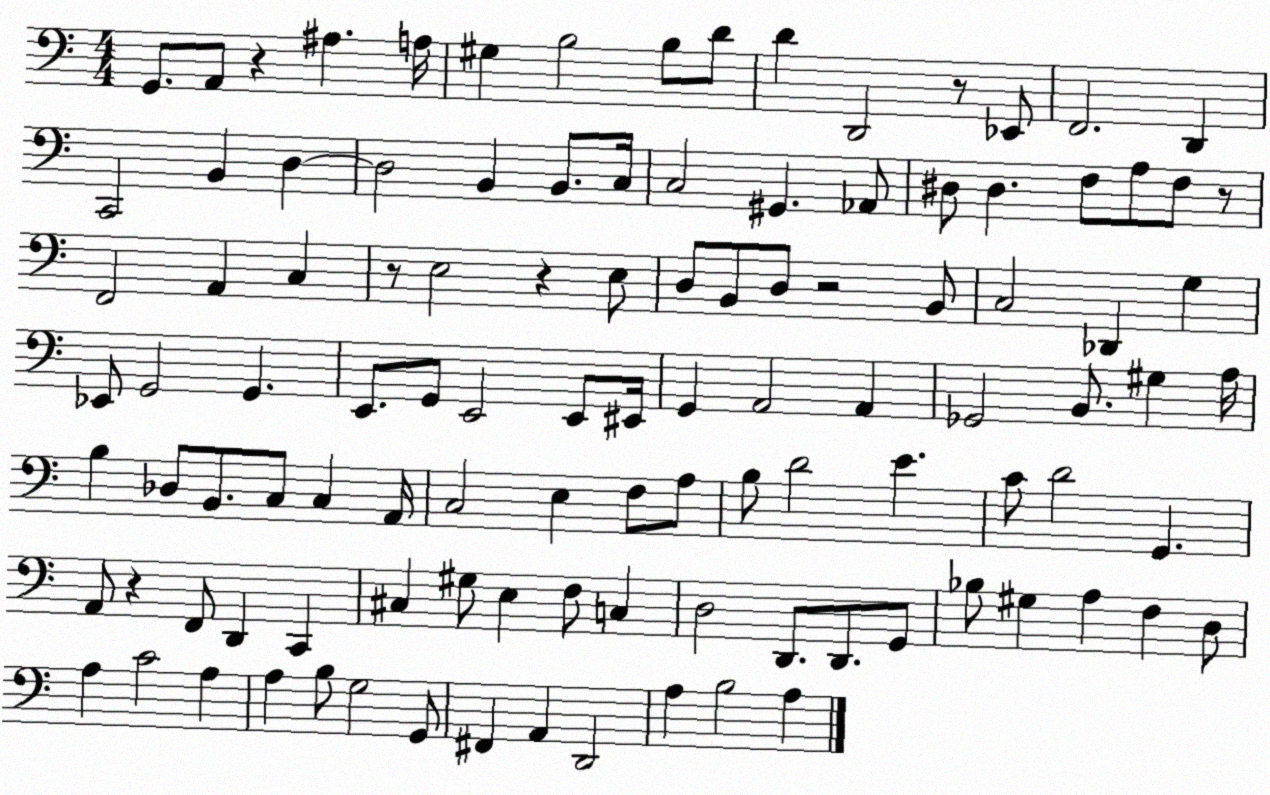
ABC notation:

X:1
T:
M:4/4
L:1/8
K:C clef=bass
G,,3/2 A,, z2 ^A,3 =A,/2 | ^G,2 B,4 B, D | D2 D,,4 z _E,, | F,,6 D,,2 |
C,,4 B,,2 D,2- | D,4 B,,2 B,,3/2 C,/2 | C,4 ^G,,3 _A,, | ^D, ^D,3 F, A, F, z |
F,,4 A,,2 C,2 | z E,4 z2 E, | D, B,, D, z4 B,, | C,4 _D,,2 G,2 |
_E,, G,,4 G,,3 | E,,3/2 G,, E,,4 E,, ^E,,/2 | G,,2 A,,4 A,,2 | _G,,4 B,,3/2 ^G,2 A,/2 |
B,2 _D, B,,3/2 C, C,2 A,,/2 | C,4 E,2 F, A, | B, D4 E3 | C D4 G,,3 |
A,, z2 F,, D,,2 C,,2 | ^C,2 ^G, E,2 F, =C,2 | D,4 D,,3/2 D,,3/2 G,, | _B, ^G,2 A,2 F,2 D, |
A,2 C4 A,2 | A,2 B, G,4 G,, | ^F,,2 A,,2 D,,4 | A,2 B,4 A,2 |]